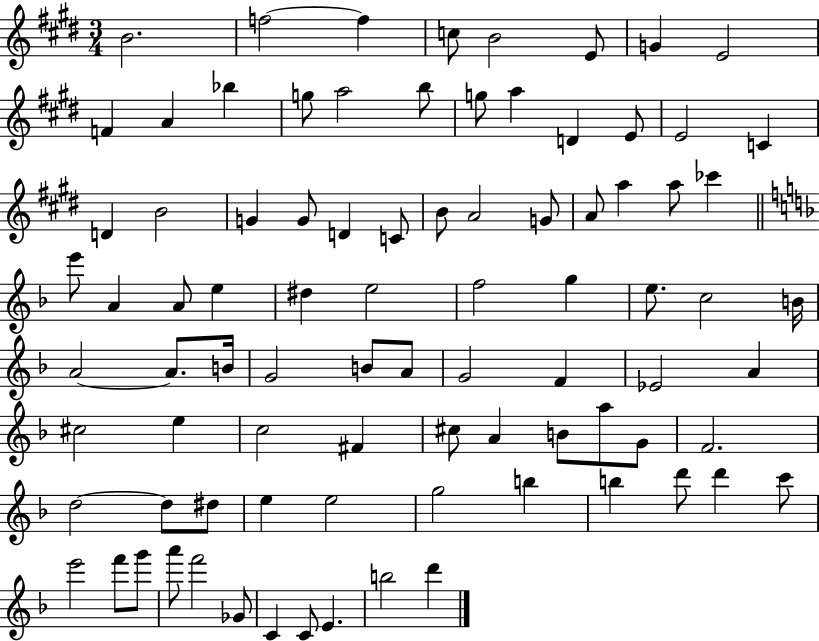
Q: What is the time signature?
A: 3/4